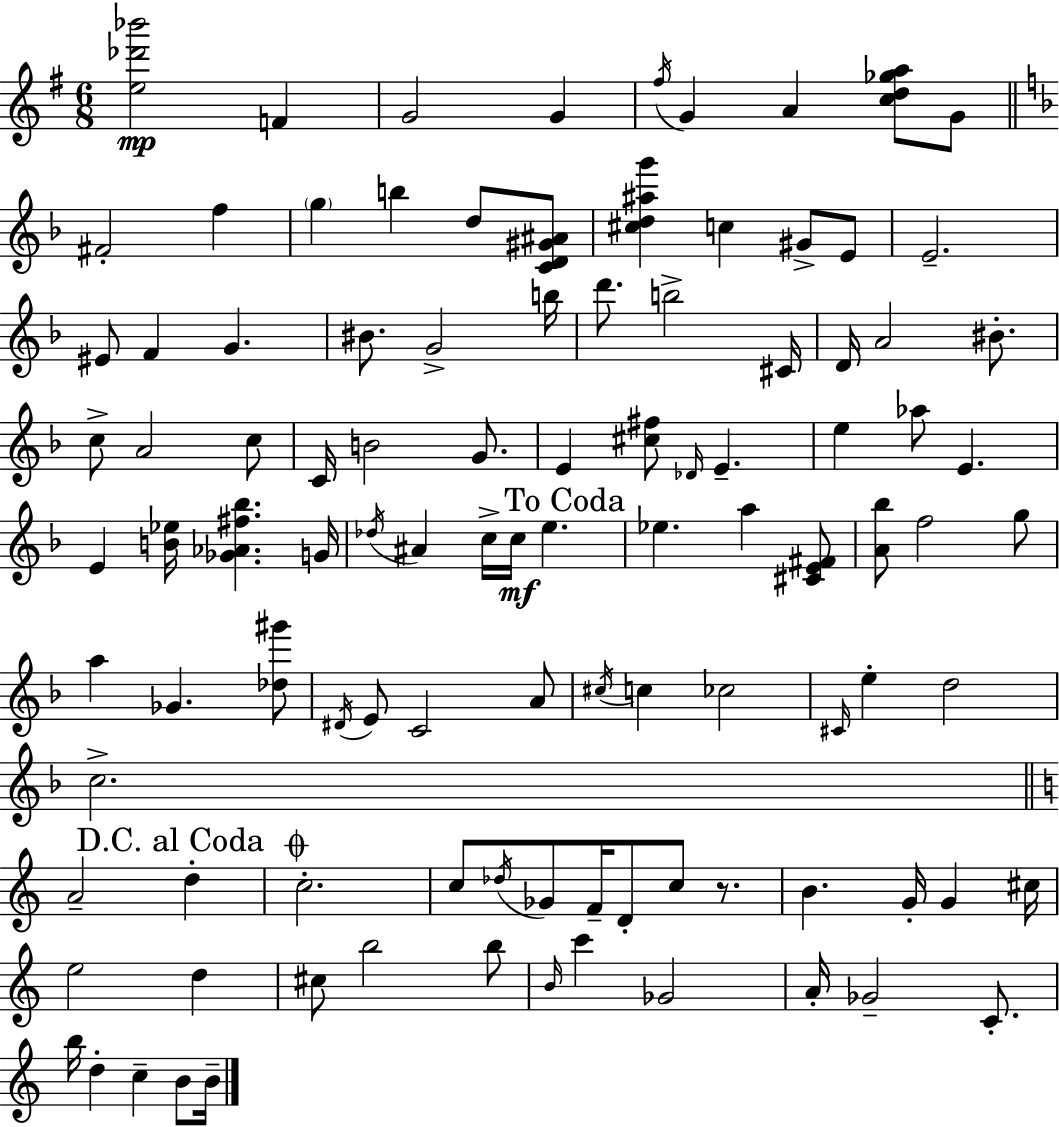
[E5,Db6,Bb6]/h F4/q G4/h G4/q {F#5/s} G4/q A4/q [C5,D5,Gb5,A5]/e G4/e F#4/h F5/q G5/q B5/q D5/e [C4,D4,G#4,A#4]/e [C#5,D5,A#5,G6]/q C5/q G#4/e E4/e E4/h. E#4/e F4/q G4/q. B#4/e. G4/h B5/s D6/e. B5/h C#4/s D4/s A4/h B#4/e. C5/e A4/h C5/e C4/s B4/h G4/e. E4/q [C#5,F#5]/e {Db4/s} E4/q. E5/q Ab5/e E4/q. E4/q [B4,Eb5]/s [Gb4,Ab4,F#5,Bb5]/q. G4/s {Db5/s} A#4/q C5/s C5/s E5/q. Eb5/q. A5/q [C#4,E4,F#4]/e [A4,Bb5]/e F5/h G5/e A5/q Gb4/q. [Db5,G#6]/e {D#4/s} E4/e C4/h A4/e {C#5/s} C5/q Cb5/h {C#4/s} E5/q D5/h C5/h. A4/h D5/q C5/h. C5/e {Db5/s} Gb4/e F4/s D4/e C5/e R/e. B4/q. G4/s G4/q C#5/s E5/h D5/q C#5/e B5/h B5/e {B4/s} C6/q Gb4/h A4/s Gb4/h C4/e. B5/s D5/q C5/q B4/e B4/s